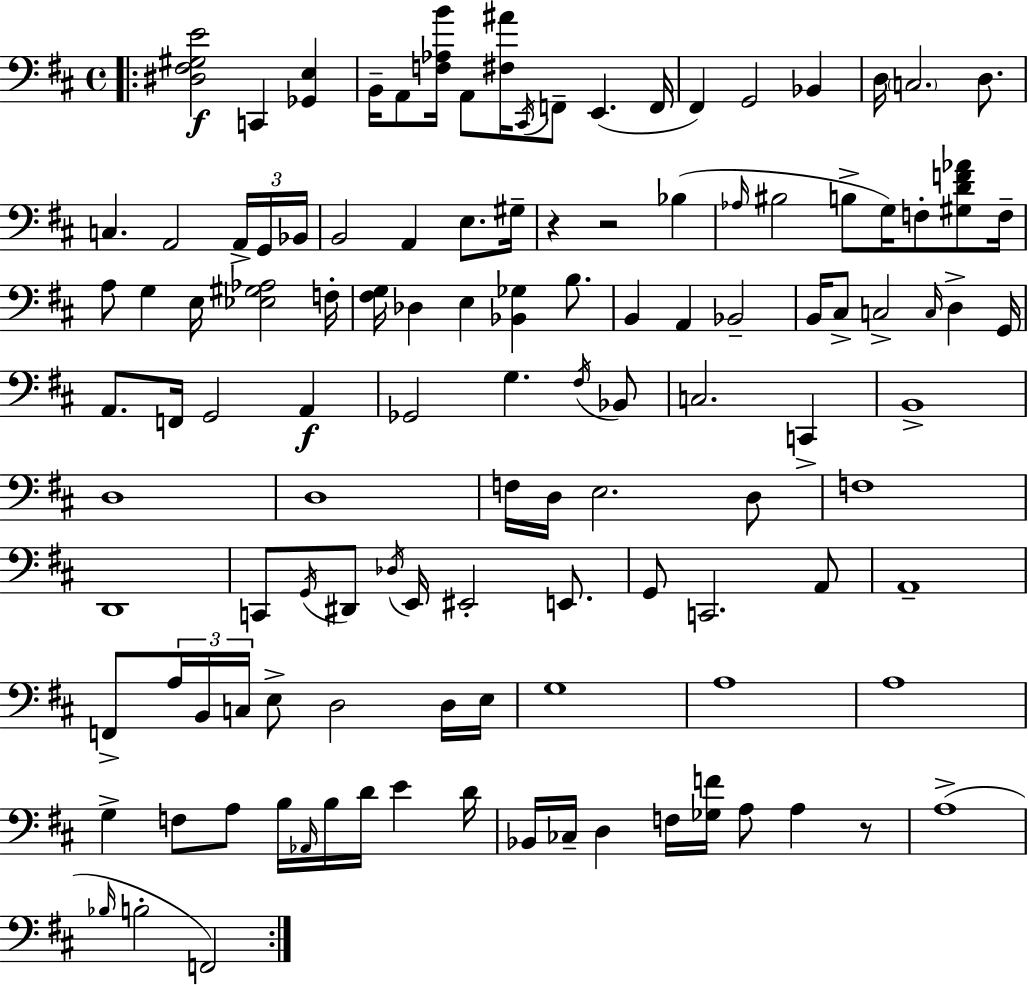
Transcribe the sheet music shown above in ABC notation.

X:1
T:
M:C
L:1/8
K:D clef=bass
|: !f![^D,F,^G,E]4 =C,,2 [_G,,E,]2 | !tenuto!B,,/2 A,, [=F,_A,B]/2 =A,, [^F,^A]/2 {/C,,/2} !tenuto!=F,, (E,,3 =F,,/2 | F,,2) G,,4 _B,,2 | D,/2 =C,6 D,3/2 |
=C,3 A,,4 (3!accent!A,,/2 G,,/2 _B,,/2 | B,,4 A,,2 E,3/2 !tenuto!^G,/2 | z2 z4 (_B,2 | {_A,/2} ^B,4 !accent!=B, G,/2) .=F, [^G,D=F_A] !tenuto!=F,/2 |
A, G,2 E,/2 [_E,^G,_A,]4 .=F,/2 | [F,G,]/2 _D,2 E,2 [_B,,_G,]2 =B,3/2 | B,,2 A,,2 !tenuto!_B,,4 | B,,/2 !accent!C, !accent!=C,4 {=C,/2} !accent!D,2 G,,/2 |
A,,3/2 =F,,/2 G,,4 !f!A,,2 | _G,,4 =G,3 {/F,/2} _B,, | =C,6 !accent!=C,,2 | !accent!B,,8 |
D,8 | D,8 | =F,/2 D,/2 E,6 D, | =F,8 |
D,,8 | =C,, {/G,,/2} ^D,, {/_D,/2} E,,/2 .^E,,4 =E,,3/2 | G,, =C,,6 A,, | !tenuto!A,,8 |
!accent!=F,, (3A,/2 B,,/2 =C,/2 !accent!E, D,4 D,/2 E,/2 | G,8 | A,8 | A,8 |
!accent!G,2 =F, A, B,/2 {_A,,/2} B,/2 D/2 E2 D/2 | _B,,/2 !tenuto!_C,/2 D,2 =F,/2 [_G,=F]/2 A, A,2 z | (!accent!A,8 | {_B,/2} .=B,4 =F,,4) :|